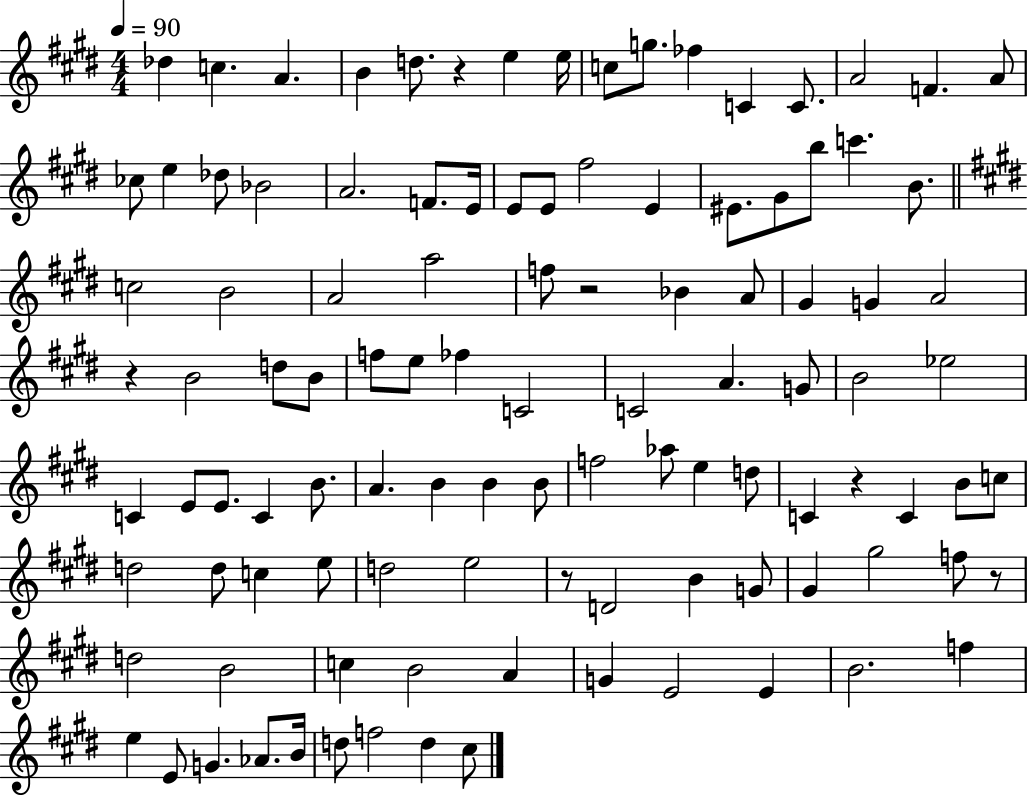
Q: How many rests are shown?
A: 6